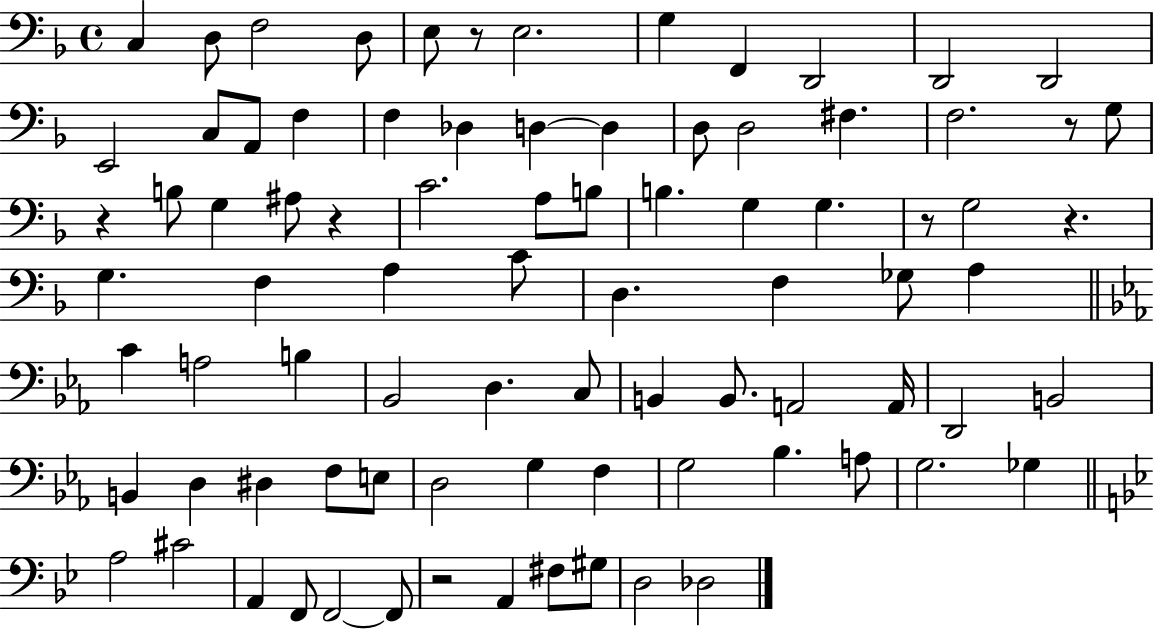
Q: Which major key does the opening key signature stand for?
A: F major